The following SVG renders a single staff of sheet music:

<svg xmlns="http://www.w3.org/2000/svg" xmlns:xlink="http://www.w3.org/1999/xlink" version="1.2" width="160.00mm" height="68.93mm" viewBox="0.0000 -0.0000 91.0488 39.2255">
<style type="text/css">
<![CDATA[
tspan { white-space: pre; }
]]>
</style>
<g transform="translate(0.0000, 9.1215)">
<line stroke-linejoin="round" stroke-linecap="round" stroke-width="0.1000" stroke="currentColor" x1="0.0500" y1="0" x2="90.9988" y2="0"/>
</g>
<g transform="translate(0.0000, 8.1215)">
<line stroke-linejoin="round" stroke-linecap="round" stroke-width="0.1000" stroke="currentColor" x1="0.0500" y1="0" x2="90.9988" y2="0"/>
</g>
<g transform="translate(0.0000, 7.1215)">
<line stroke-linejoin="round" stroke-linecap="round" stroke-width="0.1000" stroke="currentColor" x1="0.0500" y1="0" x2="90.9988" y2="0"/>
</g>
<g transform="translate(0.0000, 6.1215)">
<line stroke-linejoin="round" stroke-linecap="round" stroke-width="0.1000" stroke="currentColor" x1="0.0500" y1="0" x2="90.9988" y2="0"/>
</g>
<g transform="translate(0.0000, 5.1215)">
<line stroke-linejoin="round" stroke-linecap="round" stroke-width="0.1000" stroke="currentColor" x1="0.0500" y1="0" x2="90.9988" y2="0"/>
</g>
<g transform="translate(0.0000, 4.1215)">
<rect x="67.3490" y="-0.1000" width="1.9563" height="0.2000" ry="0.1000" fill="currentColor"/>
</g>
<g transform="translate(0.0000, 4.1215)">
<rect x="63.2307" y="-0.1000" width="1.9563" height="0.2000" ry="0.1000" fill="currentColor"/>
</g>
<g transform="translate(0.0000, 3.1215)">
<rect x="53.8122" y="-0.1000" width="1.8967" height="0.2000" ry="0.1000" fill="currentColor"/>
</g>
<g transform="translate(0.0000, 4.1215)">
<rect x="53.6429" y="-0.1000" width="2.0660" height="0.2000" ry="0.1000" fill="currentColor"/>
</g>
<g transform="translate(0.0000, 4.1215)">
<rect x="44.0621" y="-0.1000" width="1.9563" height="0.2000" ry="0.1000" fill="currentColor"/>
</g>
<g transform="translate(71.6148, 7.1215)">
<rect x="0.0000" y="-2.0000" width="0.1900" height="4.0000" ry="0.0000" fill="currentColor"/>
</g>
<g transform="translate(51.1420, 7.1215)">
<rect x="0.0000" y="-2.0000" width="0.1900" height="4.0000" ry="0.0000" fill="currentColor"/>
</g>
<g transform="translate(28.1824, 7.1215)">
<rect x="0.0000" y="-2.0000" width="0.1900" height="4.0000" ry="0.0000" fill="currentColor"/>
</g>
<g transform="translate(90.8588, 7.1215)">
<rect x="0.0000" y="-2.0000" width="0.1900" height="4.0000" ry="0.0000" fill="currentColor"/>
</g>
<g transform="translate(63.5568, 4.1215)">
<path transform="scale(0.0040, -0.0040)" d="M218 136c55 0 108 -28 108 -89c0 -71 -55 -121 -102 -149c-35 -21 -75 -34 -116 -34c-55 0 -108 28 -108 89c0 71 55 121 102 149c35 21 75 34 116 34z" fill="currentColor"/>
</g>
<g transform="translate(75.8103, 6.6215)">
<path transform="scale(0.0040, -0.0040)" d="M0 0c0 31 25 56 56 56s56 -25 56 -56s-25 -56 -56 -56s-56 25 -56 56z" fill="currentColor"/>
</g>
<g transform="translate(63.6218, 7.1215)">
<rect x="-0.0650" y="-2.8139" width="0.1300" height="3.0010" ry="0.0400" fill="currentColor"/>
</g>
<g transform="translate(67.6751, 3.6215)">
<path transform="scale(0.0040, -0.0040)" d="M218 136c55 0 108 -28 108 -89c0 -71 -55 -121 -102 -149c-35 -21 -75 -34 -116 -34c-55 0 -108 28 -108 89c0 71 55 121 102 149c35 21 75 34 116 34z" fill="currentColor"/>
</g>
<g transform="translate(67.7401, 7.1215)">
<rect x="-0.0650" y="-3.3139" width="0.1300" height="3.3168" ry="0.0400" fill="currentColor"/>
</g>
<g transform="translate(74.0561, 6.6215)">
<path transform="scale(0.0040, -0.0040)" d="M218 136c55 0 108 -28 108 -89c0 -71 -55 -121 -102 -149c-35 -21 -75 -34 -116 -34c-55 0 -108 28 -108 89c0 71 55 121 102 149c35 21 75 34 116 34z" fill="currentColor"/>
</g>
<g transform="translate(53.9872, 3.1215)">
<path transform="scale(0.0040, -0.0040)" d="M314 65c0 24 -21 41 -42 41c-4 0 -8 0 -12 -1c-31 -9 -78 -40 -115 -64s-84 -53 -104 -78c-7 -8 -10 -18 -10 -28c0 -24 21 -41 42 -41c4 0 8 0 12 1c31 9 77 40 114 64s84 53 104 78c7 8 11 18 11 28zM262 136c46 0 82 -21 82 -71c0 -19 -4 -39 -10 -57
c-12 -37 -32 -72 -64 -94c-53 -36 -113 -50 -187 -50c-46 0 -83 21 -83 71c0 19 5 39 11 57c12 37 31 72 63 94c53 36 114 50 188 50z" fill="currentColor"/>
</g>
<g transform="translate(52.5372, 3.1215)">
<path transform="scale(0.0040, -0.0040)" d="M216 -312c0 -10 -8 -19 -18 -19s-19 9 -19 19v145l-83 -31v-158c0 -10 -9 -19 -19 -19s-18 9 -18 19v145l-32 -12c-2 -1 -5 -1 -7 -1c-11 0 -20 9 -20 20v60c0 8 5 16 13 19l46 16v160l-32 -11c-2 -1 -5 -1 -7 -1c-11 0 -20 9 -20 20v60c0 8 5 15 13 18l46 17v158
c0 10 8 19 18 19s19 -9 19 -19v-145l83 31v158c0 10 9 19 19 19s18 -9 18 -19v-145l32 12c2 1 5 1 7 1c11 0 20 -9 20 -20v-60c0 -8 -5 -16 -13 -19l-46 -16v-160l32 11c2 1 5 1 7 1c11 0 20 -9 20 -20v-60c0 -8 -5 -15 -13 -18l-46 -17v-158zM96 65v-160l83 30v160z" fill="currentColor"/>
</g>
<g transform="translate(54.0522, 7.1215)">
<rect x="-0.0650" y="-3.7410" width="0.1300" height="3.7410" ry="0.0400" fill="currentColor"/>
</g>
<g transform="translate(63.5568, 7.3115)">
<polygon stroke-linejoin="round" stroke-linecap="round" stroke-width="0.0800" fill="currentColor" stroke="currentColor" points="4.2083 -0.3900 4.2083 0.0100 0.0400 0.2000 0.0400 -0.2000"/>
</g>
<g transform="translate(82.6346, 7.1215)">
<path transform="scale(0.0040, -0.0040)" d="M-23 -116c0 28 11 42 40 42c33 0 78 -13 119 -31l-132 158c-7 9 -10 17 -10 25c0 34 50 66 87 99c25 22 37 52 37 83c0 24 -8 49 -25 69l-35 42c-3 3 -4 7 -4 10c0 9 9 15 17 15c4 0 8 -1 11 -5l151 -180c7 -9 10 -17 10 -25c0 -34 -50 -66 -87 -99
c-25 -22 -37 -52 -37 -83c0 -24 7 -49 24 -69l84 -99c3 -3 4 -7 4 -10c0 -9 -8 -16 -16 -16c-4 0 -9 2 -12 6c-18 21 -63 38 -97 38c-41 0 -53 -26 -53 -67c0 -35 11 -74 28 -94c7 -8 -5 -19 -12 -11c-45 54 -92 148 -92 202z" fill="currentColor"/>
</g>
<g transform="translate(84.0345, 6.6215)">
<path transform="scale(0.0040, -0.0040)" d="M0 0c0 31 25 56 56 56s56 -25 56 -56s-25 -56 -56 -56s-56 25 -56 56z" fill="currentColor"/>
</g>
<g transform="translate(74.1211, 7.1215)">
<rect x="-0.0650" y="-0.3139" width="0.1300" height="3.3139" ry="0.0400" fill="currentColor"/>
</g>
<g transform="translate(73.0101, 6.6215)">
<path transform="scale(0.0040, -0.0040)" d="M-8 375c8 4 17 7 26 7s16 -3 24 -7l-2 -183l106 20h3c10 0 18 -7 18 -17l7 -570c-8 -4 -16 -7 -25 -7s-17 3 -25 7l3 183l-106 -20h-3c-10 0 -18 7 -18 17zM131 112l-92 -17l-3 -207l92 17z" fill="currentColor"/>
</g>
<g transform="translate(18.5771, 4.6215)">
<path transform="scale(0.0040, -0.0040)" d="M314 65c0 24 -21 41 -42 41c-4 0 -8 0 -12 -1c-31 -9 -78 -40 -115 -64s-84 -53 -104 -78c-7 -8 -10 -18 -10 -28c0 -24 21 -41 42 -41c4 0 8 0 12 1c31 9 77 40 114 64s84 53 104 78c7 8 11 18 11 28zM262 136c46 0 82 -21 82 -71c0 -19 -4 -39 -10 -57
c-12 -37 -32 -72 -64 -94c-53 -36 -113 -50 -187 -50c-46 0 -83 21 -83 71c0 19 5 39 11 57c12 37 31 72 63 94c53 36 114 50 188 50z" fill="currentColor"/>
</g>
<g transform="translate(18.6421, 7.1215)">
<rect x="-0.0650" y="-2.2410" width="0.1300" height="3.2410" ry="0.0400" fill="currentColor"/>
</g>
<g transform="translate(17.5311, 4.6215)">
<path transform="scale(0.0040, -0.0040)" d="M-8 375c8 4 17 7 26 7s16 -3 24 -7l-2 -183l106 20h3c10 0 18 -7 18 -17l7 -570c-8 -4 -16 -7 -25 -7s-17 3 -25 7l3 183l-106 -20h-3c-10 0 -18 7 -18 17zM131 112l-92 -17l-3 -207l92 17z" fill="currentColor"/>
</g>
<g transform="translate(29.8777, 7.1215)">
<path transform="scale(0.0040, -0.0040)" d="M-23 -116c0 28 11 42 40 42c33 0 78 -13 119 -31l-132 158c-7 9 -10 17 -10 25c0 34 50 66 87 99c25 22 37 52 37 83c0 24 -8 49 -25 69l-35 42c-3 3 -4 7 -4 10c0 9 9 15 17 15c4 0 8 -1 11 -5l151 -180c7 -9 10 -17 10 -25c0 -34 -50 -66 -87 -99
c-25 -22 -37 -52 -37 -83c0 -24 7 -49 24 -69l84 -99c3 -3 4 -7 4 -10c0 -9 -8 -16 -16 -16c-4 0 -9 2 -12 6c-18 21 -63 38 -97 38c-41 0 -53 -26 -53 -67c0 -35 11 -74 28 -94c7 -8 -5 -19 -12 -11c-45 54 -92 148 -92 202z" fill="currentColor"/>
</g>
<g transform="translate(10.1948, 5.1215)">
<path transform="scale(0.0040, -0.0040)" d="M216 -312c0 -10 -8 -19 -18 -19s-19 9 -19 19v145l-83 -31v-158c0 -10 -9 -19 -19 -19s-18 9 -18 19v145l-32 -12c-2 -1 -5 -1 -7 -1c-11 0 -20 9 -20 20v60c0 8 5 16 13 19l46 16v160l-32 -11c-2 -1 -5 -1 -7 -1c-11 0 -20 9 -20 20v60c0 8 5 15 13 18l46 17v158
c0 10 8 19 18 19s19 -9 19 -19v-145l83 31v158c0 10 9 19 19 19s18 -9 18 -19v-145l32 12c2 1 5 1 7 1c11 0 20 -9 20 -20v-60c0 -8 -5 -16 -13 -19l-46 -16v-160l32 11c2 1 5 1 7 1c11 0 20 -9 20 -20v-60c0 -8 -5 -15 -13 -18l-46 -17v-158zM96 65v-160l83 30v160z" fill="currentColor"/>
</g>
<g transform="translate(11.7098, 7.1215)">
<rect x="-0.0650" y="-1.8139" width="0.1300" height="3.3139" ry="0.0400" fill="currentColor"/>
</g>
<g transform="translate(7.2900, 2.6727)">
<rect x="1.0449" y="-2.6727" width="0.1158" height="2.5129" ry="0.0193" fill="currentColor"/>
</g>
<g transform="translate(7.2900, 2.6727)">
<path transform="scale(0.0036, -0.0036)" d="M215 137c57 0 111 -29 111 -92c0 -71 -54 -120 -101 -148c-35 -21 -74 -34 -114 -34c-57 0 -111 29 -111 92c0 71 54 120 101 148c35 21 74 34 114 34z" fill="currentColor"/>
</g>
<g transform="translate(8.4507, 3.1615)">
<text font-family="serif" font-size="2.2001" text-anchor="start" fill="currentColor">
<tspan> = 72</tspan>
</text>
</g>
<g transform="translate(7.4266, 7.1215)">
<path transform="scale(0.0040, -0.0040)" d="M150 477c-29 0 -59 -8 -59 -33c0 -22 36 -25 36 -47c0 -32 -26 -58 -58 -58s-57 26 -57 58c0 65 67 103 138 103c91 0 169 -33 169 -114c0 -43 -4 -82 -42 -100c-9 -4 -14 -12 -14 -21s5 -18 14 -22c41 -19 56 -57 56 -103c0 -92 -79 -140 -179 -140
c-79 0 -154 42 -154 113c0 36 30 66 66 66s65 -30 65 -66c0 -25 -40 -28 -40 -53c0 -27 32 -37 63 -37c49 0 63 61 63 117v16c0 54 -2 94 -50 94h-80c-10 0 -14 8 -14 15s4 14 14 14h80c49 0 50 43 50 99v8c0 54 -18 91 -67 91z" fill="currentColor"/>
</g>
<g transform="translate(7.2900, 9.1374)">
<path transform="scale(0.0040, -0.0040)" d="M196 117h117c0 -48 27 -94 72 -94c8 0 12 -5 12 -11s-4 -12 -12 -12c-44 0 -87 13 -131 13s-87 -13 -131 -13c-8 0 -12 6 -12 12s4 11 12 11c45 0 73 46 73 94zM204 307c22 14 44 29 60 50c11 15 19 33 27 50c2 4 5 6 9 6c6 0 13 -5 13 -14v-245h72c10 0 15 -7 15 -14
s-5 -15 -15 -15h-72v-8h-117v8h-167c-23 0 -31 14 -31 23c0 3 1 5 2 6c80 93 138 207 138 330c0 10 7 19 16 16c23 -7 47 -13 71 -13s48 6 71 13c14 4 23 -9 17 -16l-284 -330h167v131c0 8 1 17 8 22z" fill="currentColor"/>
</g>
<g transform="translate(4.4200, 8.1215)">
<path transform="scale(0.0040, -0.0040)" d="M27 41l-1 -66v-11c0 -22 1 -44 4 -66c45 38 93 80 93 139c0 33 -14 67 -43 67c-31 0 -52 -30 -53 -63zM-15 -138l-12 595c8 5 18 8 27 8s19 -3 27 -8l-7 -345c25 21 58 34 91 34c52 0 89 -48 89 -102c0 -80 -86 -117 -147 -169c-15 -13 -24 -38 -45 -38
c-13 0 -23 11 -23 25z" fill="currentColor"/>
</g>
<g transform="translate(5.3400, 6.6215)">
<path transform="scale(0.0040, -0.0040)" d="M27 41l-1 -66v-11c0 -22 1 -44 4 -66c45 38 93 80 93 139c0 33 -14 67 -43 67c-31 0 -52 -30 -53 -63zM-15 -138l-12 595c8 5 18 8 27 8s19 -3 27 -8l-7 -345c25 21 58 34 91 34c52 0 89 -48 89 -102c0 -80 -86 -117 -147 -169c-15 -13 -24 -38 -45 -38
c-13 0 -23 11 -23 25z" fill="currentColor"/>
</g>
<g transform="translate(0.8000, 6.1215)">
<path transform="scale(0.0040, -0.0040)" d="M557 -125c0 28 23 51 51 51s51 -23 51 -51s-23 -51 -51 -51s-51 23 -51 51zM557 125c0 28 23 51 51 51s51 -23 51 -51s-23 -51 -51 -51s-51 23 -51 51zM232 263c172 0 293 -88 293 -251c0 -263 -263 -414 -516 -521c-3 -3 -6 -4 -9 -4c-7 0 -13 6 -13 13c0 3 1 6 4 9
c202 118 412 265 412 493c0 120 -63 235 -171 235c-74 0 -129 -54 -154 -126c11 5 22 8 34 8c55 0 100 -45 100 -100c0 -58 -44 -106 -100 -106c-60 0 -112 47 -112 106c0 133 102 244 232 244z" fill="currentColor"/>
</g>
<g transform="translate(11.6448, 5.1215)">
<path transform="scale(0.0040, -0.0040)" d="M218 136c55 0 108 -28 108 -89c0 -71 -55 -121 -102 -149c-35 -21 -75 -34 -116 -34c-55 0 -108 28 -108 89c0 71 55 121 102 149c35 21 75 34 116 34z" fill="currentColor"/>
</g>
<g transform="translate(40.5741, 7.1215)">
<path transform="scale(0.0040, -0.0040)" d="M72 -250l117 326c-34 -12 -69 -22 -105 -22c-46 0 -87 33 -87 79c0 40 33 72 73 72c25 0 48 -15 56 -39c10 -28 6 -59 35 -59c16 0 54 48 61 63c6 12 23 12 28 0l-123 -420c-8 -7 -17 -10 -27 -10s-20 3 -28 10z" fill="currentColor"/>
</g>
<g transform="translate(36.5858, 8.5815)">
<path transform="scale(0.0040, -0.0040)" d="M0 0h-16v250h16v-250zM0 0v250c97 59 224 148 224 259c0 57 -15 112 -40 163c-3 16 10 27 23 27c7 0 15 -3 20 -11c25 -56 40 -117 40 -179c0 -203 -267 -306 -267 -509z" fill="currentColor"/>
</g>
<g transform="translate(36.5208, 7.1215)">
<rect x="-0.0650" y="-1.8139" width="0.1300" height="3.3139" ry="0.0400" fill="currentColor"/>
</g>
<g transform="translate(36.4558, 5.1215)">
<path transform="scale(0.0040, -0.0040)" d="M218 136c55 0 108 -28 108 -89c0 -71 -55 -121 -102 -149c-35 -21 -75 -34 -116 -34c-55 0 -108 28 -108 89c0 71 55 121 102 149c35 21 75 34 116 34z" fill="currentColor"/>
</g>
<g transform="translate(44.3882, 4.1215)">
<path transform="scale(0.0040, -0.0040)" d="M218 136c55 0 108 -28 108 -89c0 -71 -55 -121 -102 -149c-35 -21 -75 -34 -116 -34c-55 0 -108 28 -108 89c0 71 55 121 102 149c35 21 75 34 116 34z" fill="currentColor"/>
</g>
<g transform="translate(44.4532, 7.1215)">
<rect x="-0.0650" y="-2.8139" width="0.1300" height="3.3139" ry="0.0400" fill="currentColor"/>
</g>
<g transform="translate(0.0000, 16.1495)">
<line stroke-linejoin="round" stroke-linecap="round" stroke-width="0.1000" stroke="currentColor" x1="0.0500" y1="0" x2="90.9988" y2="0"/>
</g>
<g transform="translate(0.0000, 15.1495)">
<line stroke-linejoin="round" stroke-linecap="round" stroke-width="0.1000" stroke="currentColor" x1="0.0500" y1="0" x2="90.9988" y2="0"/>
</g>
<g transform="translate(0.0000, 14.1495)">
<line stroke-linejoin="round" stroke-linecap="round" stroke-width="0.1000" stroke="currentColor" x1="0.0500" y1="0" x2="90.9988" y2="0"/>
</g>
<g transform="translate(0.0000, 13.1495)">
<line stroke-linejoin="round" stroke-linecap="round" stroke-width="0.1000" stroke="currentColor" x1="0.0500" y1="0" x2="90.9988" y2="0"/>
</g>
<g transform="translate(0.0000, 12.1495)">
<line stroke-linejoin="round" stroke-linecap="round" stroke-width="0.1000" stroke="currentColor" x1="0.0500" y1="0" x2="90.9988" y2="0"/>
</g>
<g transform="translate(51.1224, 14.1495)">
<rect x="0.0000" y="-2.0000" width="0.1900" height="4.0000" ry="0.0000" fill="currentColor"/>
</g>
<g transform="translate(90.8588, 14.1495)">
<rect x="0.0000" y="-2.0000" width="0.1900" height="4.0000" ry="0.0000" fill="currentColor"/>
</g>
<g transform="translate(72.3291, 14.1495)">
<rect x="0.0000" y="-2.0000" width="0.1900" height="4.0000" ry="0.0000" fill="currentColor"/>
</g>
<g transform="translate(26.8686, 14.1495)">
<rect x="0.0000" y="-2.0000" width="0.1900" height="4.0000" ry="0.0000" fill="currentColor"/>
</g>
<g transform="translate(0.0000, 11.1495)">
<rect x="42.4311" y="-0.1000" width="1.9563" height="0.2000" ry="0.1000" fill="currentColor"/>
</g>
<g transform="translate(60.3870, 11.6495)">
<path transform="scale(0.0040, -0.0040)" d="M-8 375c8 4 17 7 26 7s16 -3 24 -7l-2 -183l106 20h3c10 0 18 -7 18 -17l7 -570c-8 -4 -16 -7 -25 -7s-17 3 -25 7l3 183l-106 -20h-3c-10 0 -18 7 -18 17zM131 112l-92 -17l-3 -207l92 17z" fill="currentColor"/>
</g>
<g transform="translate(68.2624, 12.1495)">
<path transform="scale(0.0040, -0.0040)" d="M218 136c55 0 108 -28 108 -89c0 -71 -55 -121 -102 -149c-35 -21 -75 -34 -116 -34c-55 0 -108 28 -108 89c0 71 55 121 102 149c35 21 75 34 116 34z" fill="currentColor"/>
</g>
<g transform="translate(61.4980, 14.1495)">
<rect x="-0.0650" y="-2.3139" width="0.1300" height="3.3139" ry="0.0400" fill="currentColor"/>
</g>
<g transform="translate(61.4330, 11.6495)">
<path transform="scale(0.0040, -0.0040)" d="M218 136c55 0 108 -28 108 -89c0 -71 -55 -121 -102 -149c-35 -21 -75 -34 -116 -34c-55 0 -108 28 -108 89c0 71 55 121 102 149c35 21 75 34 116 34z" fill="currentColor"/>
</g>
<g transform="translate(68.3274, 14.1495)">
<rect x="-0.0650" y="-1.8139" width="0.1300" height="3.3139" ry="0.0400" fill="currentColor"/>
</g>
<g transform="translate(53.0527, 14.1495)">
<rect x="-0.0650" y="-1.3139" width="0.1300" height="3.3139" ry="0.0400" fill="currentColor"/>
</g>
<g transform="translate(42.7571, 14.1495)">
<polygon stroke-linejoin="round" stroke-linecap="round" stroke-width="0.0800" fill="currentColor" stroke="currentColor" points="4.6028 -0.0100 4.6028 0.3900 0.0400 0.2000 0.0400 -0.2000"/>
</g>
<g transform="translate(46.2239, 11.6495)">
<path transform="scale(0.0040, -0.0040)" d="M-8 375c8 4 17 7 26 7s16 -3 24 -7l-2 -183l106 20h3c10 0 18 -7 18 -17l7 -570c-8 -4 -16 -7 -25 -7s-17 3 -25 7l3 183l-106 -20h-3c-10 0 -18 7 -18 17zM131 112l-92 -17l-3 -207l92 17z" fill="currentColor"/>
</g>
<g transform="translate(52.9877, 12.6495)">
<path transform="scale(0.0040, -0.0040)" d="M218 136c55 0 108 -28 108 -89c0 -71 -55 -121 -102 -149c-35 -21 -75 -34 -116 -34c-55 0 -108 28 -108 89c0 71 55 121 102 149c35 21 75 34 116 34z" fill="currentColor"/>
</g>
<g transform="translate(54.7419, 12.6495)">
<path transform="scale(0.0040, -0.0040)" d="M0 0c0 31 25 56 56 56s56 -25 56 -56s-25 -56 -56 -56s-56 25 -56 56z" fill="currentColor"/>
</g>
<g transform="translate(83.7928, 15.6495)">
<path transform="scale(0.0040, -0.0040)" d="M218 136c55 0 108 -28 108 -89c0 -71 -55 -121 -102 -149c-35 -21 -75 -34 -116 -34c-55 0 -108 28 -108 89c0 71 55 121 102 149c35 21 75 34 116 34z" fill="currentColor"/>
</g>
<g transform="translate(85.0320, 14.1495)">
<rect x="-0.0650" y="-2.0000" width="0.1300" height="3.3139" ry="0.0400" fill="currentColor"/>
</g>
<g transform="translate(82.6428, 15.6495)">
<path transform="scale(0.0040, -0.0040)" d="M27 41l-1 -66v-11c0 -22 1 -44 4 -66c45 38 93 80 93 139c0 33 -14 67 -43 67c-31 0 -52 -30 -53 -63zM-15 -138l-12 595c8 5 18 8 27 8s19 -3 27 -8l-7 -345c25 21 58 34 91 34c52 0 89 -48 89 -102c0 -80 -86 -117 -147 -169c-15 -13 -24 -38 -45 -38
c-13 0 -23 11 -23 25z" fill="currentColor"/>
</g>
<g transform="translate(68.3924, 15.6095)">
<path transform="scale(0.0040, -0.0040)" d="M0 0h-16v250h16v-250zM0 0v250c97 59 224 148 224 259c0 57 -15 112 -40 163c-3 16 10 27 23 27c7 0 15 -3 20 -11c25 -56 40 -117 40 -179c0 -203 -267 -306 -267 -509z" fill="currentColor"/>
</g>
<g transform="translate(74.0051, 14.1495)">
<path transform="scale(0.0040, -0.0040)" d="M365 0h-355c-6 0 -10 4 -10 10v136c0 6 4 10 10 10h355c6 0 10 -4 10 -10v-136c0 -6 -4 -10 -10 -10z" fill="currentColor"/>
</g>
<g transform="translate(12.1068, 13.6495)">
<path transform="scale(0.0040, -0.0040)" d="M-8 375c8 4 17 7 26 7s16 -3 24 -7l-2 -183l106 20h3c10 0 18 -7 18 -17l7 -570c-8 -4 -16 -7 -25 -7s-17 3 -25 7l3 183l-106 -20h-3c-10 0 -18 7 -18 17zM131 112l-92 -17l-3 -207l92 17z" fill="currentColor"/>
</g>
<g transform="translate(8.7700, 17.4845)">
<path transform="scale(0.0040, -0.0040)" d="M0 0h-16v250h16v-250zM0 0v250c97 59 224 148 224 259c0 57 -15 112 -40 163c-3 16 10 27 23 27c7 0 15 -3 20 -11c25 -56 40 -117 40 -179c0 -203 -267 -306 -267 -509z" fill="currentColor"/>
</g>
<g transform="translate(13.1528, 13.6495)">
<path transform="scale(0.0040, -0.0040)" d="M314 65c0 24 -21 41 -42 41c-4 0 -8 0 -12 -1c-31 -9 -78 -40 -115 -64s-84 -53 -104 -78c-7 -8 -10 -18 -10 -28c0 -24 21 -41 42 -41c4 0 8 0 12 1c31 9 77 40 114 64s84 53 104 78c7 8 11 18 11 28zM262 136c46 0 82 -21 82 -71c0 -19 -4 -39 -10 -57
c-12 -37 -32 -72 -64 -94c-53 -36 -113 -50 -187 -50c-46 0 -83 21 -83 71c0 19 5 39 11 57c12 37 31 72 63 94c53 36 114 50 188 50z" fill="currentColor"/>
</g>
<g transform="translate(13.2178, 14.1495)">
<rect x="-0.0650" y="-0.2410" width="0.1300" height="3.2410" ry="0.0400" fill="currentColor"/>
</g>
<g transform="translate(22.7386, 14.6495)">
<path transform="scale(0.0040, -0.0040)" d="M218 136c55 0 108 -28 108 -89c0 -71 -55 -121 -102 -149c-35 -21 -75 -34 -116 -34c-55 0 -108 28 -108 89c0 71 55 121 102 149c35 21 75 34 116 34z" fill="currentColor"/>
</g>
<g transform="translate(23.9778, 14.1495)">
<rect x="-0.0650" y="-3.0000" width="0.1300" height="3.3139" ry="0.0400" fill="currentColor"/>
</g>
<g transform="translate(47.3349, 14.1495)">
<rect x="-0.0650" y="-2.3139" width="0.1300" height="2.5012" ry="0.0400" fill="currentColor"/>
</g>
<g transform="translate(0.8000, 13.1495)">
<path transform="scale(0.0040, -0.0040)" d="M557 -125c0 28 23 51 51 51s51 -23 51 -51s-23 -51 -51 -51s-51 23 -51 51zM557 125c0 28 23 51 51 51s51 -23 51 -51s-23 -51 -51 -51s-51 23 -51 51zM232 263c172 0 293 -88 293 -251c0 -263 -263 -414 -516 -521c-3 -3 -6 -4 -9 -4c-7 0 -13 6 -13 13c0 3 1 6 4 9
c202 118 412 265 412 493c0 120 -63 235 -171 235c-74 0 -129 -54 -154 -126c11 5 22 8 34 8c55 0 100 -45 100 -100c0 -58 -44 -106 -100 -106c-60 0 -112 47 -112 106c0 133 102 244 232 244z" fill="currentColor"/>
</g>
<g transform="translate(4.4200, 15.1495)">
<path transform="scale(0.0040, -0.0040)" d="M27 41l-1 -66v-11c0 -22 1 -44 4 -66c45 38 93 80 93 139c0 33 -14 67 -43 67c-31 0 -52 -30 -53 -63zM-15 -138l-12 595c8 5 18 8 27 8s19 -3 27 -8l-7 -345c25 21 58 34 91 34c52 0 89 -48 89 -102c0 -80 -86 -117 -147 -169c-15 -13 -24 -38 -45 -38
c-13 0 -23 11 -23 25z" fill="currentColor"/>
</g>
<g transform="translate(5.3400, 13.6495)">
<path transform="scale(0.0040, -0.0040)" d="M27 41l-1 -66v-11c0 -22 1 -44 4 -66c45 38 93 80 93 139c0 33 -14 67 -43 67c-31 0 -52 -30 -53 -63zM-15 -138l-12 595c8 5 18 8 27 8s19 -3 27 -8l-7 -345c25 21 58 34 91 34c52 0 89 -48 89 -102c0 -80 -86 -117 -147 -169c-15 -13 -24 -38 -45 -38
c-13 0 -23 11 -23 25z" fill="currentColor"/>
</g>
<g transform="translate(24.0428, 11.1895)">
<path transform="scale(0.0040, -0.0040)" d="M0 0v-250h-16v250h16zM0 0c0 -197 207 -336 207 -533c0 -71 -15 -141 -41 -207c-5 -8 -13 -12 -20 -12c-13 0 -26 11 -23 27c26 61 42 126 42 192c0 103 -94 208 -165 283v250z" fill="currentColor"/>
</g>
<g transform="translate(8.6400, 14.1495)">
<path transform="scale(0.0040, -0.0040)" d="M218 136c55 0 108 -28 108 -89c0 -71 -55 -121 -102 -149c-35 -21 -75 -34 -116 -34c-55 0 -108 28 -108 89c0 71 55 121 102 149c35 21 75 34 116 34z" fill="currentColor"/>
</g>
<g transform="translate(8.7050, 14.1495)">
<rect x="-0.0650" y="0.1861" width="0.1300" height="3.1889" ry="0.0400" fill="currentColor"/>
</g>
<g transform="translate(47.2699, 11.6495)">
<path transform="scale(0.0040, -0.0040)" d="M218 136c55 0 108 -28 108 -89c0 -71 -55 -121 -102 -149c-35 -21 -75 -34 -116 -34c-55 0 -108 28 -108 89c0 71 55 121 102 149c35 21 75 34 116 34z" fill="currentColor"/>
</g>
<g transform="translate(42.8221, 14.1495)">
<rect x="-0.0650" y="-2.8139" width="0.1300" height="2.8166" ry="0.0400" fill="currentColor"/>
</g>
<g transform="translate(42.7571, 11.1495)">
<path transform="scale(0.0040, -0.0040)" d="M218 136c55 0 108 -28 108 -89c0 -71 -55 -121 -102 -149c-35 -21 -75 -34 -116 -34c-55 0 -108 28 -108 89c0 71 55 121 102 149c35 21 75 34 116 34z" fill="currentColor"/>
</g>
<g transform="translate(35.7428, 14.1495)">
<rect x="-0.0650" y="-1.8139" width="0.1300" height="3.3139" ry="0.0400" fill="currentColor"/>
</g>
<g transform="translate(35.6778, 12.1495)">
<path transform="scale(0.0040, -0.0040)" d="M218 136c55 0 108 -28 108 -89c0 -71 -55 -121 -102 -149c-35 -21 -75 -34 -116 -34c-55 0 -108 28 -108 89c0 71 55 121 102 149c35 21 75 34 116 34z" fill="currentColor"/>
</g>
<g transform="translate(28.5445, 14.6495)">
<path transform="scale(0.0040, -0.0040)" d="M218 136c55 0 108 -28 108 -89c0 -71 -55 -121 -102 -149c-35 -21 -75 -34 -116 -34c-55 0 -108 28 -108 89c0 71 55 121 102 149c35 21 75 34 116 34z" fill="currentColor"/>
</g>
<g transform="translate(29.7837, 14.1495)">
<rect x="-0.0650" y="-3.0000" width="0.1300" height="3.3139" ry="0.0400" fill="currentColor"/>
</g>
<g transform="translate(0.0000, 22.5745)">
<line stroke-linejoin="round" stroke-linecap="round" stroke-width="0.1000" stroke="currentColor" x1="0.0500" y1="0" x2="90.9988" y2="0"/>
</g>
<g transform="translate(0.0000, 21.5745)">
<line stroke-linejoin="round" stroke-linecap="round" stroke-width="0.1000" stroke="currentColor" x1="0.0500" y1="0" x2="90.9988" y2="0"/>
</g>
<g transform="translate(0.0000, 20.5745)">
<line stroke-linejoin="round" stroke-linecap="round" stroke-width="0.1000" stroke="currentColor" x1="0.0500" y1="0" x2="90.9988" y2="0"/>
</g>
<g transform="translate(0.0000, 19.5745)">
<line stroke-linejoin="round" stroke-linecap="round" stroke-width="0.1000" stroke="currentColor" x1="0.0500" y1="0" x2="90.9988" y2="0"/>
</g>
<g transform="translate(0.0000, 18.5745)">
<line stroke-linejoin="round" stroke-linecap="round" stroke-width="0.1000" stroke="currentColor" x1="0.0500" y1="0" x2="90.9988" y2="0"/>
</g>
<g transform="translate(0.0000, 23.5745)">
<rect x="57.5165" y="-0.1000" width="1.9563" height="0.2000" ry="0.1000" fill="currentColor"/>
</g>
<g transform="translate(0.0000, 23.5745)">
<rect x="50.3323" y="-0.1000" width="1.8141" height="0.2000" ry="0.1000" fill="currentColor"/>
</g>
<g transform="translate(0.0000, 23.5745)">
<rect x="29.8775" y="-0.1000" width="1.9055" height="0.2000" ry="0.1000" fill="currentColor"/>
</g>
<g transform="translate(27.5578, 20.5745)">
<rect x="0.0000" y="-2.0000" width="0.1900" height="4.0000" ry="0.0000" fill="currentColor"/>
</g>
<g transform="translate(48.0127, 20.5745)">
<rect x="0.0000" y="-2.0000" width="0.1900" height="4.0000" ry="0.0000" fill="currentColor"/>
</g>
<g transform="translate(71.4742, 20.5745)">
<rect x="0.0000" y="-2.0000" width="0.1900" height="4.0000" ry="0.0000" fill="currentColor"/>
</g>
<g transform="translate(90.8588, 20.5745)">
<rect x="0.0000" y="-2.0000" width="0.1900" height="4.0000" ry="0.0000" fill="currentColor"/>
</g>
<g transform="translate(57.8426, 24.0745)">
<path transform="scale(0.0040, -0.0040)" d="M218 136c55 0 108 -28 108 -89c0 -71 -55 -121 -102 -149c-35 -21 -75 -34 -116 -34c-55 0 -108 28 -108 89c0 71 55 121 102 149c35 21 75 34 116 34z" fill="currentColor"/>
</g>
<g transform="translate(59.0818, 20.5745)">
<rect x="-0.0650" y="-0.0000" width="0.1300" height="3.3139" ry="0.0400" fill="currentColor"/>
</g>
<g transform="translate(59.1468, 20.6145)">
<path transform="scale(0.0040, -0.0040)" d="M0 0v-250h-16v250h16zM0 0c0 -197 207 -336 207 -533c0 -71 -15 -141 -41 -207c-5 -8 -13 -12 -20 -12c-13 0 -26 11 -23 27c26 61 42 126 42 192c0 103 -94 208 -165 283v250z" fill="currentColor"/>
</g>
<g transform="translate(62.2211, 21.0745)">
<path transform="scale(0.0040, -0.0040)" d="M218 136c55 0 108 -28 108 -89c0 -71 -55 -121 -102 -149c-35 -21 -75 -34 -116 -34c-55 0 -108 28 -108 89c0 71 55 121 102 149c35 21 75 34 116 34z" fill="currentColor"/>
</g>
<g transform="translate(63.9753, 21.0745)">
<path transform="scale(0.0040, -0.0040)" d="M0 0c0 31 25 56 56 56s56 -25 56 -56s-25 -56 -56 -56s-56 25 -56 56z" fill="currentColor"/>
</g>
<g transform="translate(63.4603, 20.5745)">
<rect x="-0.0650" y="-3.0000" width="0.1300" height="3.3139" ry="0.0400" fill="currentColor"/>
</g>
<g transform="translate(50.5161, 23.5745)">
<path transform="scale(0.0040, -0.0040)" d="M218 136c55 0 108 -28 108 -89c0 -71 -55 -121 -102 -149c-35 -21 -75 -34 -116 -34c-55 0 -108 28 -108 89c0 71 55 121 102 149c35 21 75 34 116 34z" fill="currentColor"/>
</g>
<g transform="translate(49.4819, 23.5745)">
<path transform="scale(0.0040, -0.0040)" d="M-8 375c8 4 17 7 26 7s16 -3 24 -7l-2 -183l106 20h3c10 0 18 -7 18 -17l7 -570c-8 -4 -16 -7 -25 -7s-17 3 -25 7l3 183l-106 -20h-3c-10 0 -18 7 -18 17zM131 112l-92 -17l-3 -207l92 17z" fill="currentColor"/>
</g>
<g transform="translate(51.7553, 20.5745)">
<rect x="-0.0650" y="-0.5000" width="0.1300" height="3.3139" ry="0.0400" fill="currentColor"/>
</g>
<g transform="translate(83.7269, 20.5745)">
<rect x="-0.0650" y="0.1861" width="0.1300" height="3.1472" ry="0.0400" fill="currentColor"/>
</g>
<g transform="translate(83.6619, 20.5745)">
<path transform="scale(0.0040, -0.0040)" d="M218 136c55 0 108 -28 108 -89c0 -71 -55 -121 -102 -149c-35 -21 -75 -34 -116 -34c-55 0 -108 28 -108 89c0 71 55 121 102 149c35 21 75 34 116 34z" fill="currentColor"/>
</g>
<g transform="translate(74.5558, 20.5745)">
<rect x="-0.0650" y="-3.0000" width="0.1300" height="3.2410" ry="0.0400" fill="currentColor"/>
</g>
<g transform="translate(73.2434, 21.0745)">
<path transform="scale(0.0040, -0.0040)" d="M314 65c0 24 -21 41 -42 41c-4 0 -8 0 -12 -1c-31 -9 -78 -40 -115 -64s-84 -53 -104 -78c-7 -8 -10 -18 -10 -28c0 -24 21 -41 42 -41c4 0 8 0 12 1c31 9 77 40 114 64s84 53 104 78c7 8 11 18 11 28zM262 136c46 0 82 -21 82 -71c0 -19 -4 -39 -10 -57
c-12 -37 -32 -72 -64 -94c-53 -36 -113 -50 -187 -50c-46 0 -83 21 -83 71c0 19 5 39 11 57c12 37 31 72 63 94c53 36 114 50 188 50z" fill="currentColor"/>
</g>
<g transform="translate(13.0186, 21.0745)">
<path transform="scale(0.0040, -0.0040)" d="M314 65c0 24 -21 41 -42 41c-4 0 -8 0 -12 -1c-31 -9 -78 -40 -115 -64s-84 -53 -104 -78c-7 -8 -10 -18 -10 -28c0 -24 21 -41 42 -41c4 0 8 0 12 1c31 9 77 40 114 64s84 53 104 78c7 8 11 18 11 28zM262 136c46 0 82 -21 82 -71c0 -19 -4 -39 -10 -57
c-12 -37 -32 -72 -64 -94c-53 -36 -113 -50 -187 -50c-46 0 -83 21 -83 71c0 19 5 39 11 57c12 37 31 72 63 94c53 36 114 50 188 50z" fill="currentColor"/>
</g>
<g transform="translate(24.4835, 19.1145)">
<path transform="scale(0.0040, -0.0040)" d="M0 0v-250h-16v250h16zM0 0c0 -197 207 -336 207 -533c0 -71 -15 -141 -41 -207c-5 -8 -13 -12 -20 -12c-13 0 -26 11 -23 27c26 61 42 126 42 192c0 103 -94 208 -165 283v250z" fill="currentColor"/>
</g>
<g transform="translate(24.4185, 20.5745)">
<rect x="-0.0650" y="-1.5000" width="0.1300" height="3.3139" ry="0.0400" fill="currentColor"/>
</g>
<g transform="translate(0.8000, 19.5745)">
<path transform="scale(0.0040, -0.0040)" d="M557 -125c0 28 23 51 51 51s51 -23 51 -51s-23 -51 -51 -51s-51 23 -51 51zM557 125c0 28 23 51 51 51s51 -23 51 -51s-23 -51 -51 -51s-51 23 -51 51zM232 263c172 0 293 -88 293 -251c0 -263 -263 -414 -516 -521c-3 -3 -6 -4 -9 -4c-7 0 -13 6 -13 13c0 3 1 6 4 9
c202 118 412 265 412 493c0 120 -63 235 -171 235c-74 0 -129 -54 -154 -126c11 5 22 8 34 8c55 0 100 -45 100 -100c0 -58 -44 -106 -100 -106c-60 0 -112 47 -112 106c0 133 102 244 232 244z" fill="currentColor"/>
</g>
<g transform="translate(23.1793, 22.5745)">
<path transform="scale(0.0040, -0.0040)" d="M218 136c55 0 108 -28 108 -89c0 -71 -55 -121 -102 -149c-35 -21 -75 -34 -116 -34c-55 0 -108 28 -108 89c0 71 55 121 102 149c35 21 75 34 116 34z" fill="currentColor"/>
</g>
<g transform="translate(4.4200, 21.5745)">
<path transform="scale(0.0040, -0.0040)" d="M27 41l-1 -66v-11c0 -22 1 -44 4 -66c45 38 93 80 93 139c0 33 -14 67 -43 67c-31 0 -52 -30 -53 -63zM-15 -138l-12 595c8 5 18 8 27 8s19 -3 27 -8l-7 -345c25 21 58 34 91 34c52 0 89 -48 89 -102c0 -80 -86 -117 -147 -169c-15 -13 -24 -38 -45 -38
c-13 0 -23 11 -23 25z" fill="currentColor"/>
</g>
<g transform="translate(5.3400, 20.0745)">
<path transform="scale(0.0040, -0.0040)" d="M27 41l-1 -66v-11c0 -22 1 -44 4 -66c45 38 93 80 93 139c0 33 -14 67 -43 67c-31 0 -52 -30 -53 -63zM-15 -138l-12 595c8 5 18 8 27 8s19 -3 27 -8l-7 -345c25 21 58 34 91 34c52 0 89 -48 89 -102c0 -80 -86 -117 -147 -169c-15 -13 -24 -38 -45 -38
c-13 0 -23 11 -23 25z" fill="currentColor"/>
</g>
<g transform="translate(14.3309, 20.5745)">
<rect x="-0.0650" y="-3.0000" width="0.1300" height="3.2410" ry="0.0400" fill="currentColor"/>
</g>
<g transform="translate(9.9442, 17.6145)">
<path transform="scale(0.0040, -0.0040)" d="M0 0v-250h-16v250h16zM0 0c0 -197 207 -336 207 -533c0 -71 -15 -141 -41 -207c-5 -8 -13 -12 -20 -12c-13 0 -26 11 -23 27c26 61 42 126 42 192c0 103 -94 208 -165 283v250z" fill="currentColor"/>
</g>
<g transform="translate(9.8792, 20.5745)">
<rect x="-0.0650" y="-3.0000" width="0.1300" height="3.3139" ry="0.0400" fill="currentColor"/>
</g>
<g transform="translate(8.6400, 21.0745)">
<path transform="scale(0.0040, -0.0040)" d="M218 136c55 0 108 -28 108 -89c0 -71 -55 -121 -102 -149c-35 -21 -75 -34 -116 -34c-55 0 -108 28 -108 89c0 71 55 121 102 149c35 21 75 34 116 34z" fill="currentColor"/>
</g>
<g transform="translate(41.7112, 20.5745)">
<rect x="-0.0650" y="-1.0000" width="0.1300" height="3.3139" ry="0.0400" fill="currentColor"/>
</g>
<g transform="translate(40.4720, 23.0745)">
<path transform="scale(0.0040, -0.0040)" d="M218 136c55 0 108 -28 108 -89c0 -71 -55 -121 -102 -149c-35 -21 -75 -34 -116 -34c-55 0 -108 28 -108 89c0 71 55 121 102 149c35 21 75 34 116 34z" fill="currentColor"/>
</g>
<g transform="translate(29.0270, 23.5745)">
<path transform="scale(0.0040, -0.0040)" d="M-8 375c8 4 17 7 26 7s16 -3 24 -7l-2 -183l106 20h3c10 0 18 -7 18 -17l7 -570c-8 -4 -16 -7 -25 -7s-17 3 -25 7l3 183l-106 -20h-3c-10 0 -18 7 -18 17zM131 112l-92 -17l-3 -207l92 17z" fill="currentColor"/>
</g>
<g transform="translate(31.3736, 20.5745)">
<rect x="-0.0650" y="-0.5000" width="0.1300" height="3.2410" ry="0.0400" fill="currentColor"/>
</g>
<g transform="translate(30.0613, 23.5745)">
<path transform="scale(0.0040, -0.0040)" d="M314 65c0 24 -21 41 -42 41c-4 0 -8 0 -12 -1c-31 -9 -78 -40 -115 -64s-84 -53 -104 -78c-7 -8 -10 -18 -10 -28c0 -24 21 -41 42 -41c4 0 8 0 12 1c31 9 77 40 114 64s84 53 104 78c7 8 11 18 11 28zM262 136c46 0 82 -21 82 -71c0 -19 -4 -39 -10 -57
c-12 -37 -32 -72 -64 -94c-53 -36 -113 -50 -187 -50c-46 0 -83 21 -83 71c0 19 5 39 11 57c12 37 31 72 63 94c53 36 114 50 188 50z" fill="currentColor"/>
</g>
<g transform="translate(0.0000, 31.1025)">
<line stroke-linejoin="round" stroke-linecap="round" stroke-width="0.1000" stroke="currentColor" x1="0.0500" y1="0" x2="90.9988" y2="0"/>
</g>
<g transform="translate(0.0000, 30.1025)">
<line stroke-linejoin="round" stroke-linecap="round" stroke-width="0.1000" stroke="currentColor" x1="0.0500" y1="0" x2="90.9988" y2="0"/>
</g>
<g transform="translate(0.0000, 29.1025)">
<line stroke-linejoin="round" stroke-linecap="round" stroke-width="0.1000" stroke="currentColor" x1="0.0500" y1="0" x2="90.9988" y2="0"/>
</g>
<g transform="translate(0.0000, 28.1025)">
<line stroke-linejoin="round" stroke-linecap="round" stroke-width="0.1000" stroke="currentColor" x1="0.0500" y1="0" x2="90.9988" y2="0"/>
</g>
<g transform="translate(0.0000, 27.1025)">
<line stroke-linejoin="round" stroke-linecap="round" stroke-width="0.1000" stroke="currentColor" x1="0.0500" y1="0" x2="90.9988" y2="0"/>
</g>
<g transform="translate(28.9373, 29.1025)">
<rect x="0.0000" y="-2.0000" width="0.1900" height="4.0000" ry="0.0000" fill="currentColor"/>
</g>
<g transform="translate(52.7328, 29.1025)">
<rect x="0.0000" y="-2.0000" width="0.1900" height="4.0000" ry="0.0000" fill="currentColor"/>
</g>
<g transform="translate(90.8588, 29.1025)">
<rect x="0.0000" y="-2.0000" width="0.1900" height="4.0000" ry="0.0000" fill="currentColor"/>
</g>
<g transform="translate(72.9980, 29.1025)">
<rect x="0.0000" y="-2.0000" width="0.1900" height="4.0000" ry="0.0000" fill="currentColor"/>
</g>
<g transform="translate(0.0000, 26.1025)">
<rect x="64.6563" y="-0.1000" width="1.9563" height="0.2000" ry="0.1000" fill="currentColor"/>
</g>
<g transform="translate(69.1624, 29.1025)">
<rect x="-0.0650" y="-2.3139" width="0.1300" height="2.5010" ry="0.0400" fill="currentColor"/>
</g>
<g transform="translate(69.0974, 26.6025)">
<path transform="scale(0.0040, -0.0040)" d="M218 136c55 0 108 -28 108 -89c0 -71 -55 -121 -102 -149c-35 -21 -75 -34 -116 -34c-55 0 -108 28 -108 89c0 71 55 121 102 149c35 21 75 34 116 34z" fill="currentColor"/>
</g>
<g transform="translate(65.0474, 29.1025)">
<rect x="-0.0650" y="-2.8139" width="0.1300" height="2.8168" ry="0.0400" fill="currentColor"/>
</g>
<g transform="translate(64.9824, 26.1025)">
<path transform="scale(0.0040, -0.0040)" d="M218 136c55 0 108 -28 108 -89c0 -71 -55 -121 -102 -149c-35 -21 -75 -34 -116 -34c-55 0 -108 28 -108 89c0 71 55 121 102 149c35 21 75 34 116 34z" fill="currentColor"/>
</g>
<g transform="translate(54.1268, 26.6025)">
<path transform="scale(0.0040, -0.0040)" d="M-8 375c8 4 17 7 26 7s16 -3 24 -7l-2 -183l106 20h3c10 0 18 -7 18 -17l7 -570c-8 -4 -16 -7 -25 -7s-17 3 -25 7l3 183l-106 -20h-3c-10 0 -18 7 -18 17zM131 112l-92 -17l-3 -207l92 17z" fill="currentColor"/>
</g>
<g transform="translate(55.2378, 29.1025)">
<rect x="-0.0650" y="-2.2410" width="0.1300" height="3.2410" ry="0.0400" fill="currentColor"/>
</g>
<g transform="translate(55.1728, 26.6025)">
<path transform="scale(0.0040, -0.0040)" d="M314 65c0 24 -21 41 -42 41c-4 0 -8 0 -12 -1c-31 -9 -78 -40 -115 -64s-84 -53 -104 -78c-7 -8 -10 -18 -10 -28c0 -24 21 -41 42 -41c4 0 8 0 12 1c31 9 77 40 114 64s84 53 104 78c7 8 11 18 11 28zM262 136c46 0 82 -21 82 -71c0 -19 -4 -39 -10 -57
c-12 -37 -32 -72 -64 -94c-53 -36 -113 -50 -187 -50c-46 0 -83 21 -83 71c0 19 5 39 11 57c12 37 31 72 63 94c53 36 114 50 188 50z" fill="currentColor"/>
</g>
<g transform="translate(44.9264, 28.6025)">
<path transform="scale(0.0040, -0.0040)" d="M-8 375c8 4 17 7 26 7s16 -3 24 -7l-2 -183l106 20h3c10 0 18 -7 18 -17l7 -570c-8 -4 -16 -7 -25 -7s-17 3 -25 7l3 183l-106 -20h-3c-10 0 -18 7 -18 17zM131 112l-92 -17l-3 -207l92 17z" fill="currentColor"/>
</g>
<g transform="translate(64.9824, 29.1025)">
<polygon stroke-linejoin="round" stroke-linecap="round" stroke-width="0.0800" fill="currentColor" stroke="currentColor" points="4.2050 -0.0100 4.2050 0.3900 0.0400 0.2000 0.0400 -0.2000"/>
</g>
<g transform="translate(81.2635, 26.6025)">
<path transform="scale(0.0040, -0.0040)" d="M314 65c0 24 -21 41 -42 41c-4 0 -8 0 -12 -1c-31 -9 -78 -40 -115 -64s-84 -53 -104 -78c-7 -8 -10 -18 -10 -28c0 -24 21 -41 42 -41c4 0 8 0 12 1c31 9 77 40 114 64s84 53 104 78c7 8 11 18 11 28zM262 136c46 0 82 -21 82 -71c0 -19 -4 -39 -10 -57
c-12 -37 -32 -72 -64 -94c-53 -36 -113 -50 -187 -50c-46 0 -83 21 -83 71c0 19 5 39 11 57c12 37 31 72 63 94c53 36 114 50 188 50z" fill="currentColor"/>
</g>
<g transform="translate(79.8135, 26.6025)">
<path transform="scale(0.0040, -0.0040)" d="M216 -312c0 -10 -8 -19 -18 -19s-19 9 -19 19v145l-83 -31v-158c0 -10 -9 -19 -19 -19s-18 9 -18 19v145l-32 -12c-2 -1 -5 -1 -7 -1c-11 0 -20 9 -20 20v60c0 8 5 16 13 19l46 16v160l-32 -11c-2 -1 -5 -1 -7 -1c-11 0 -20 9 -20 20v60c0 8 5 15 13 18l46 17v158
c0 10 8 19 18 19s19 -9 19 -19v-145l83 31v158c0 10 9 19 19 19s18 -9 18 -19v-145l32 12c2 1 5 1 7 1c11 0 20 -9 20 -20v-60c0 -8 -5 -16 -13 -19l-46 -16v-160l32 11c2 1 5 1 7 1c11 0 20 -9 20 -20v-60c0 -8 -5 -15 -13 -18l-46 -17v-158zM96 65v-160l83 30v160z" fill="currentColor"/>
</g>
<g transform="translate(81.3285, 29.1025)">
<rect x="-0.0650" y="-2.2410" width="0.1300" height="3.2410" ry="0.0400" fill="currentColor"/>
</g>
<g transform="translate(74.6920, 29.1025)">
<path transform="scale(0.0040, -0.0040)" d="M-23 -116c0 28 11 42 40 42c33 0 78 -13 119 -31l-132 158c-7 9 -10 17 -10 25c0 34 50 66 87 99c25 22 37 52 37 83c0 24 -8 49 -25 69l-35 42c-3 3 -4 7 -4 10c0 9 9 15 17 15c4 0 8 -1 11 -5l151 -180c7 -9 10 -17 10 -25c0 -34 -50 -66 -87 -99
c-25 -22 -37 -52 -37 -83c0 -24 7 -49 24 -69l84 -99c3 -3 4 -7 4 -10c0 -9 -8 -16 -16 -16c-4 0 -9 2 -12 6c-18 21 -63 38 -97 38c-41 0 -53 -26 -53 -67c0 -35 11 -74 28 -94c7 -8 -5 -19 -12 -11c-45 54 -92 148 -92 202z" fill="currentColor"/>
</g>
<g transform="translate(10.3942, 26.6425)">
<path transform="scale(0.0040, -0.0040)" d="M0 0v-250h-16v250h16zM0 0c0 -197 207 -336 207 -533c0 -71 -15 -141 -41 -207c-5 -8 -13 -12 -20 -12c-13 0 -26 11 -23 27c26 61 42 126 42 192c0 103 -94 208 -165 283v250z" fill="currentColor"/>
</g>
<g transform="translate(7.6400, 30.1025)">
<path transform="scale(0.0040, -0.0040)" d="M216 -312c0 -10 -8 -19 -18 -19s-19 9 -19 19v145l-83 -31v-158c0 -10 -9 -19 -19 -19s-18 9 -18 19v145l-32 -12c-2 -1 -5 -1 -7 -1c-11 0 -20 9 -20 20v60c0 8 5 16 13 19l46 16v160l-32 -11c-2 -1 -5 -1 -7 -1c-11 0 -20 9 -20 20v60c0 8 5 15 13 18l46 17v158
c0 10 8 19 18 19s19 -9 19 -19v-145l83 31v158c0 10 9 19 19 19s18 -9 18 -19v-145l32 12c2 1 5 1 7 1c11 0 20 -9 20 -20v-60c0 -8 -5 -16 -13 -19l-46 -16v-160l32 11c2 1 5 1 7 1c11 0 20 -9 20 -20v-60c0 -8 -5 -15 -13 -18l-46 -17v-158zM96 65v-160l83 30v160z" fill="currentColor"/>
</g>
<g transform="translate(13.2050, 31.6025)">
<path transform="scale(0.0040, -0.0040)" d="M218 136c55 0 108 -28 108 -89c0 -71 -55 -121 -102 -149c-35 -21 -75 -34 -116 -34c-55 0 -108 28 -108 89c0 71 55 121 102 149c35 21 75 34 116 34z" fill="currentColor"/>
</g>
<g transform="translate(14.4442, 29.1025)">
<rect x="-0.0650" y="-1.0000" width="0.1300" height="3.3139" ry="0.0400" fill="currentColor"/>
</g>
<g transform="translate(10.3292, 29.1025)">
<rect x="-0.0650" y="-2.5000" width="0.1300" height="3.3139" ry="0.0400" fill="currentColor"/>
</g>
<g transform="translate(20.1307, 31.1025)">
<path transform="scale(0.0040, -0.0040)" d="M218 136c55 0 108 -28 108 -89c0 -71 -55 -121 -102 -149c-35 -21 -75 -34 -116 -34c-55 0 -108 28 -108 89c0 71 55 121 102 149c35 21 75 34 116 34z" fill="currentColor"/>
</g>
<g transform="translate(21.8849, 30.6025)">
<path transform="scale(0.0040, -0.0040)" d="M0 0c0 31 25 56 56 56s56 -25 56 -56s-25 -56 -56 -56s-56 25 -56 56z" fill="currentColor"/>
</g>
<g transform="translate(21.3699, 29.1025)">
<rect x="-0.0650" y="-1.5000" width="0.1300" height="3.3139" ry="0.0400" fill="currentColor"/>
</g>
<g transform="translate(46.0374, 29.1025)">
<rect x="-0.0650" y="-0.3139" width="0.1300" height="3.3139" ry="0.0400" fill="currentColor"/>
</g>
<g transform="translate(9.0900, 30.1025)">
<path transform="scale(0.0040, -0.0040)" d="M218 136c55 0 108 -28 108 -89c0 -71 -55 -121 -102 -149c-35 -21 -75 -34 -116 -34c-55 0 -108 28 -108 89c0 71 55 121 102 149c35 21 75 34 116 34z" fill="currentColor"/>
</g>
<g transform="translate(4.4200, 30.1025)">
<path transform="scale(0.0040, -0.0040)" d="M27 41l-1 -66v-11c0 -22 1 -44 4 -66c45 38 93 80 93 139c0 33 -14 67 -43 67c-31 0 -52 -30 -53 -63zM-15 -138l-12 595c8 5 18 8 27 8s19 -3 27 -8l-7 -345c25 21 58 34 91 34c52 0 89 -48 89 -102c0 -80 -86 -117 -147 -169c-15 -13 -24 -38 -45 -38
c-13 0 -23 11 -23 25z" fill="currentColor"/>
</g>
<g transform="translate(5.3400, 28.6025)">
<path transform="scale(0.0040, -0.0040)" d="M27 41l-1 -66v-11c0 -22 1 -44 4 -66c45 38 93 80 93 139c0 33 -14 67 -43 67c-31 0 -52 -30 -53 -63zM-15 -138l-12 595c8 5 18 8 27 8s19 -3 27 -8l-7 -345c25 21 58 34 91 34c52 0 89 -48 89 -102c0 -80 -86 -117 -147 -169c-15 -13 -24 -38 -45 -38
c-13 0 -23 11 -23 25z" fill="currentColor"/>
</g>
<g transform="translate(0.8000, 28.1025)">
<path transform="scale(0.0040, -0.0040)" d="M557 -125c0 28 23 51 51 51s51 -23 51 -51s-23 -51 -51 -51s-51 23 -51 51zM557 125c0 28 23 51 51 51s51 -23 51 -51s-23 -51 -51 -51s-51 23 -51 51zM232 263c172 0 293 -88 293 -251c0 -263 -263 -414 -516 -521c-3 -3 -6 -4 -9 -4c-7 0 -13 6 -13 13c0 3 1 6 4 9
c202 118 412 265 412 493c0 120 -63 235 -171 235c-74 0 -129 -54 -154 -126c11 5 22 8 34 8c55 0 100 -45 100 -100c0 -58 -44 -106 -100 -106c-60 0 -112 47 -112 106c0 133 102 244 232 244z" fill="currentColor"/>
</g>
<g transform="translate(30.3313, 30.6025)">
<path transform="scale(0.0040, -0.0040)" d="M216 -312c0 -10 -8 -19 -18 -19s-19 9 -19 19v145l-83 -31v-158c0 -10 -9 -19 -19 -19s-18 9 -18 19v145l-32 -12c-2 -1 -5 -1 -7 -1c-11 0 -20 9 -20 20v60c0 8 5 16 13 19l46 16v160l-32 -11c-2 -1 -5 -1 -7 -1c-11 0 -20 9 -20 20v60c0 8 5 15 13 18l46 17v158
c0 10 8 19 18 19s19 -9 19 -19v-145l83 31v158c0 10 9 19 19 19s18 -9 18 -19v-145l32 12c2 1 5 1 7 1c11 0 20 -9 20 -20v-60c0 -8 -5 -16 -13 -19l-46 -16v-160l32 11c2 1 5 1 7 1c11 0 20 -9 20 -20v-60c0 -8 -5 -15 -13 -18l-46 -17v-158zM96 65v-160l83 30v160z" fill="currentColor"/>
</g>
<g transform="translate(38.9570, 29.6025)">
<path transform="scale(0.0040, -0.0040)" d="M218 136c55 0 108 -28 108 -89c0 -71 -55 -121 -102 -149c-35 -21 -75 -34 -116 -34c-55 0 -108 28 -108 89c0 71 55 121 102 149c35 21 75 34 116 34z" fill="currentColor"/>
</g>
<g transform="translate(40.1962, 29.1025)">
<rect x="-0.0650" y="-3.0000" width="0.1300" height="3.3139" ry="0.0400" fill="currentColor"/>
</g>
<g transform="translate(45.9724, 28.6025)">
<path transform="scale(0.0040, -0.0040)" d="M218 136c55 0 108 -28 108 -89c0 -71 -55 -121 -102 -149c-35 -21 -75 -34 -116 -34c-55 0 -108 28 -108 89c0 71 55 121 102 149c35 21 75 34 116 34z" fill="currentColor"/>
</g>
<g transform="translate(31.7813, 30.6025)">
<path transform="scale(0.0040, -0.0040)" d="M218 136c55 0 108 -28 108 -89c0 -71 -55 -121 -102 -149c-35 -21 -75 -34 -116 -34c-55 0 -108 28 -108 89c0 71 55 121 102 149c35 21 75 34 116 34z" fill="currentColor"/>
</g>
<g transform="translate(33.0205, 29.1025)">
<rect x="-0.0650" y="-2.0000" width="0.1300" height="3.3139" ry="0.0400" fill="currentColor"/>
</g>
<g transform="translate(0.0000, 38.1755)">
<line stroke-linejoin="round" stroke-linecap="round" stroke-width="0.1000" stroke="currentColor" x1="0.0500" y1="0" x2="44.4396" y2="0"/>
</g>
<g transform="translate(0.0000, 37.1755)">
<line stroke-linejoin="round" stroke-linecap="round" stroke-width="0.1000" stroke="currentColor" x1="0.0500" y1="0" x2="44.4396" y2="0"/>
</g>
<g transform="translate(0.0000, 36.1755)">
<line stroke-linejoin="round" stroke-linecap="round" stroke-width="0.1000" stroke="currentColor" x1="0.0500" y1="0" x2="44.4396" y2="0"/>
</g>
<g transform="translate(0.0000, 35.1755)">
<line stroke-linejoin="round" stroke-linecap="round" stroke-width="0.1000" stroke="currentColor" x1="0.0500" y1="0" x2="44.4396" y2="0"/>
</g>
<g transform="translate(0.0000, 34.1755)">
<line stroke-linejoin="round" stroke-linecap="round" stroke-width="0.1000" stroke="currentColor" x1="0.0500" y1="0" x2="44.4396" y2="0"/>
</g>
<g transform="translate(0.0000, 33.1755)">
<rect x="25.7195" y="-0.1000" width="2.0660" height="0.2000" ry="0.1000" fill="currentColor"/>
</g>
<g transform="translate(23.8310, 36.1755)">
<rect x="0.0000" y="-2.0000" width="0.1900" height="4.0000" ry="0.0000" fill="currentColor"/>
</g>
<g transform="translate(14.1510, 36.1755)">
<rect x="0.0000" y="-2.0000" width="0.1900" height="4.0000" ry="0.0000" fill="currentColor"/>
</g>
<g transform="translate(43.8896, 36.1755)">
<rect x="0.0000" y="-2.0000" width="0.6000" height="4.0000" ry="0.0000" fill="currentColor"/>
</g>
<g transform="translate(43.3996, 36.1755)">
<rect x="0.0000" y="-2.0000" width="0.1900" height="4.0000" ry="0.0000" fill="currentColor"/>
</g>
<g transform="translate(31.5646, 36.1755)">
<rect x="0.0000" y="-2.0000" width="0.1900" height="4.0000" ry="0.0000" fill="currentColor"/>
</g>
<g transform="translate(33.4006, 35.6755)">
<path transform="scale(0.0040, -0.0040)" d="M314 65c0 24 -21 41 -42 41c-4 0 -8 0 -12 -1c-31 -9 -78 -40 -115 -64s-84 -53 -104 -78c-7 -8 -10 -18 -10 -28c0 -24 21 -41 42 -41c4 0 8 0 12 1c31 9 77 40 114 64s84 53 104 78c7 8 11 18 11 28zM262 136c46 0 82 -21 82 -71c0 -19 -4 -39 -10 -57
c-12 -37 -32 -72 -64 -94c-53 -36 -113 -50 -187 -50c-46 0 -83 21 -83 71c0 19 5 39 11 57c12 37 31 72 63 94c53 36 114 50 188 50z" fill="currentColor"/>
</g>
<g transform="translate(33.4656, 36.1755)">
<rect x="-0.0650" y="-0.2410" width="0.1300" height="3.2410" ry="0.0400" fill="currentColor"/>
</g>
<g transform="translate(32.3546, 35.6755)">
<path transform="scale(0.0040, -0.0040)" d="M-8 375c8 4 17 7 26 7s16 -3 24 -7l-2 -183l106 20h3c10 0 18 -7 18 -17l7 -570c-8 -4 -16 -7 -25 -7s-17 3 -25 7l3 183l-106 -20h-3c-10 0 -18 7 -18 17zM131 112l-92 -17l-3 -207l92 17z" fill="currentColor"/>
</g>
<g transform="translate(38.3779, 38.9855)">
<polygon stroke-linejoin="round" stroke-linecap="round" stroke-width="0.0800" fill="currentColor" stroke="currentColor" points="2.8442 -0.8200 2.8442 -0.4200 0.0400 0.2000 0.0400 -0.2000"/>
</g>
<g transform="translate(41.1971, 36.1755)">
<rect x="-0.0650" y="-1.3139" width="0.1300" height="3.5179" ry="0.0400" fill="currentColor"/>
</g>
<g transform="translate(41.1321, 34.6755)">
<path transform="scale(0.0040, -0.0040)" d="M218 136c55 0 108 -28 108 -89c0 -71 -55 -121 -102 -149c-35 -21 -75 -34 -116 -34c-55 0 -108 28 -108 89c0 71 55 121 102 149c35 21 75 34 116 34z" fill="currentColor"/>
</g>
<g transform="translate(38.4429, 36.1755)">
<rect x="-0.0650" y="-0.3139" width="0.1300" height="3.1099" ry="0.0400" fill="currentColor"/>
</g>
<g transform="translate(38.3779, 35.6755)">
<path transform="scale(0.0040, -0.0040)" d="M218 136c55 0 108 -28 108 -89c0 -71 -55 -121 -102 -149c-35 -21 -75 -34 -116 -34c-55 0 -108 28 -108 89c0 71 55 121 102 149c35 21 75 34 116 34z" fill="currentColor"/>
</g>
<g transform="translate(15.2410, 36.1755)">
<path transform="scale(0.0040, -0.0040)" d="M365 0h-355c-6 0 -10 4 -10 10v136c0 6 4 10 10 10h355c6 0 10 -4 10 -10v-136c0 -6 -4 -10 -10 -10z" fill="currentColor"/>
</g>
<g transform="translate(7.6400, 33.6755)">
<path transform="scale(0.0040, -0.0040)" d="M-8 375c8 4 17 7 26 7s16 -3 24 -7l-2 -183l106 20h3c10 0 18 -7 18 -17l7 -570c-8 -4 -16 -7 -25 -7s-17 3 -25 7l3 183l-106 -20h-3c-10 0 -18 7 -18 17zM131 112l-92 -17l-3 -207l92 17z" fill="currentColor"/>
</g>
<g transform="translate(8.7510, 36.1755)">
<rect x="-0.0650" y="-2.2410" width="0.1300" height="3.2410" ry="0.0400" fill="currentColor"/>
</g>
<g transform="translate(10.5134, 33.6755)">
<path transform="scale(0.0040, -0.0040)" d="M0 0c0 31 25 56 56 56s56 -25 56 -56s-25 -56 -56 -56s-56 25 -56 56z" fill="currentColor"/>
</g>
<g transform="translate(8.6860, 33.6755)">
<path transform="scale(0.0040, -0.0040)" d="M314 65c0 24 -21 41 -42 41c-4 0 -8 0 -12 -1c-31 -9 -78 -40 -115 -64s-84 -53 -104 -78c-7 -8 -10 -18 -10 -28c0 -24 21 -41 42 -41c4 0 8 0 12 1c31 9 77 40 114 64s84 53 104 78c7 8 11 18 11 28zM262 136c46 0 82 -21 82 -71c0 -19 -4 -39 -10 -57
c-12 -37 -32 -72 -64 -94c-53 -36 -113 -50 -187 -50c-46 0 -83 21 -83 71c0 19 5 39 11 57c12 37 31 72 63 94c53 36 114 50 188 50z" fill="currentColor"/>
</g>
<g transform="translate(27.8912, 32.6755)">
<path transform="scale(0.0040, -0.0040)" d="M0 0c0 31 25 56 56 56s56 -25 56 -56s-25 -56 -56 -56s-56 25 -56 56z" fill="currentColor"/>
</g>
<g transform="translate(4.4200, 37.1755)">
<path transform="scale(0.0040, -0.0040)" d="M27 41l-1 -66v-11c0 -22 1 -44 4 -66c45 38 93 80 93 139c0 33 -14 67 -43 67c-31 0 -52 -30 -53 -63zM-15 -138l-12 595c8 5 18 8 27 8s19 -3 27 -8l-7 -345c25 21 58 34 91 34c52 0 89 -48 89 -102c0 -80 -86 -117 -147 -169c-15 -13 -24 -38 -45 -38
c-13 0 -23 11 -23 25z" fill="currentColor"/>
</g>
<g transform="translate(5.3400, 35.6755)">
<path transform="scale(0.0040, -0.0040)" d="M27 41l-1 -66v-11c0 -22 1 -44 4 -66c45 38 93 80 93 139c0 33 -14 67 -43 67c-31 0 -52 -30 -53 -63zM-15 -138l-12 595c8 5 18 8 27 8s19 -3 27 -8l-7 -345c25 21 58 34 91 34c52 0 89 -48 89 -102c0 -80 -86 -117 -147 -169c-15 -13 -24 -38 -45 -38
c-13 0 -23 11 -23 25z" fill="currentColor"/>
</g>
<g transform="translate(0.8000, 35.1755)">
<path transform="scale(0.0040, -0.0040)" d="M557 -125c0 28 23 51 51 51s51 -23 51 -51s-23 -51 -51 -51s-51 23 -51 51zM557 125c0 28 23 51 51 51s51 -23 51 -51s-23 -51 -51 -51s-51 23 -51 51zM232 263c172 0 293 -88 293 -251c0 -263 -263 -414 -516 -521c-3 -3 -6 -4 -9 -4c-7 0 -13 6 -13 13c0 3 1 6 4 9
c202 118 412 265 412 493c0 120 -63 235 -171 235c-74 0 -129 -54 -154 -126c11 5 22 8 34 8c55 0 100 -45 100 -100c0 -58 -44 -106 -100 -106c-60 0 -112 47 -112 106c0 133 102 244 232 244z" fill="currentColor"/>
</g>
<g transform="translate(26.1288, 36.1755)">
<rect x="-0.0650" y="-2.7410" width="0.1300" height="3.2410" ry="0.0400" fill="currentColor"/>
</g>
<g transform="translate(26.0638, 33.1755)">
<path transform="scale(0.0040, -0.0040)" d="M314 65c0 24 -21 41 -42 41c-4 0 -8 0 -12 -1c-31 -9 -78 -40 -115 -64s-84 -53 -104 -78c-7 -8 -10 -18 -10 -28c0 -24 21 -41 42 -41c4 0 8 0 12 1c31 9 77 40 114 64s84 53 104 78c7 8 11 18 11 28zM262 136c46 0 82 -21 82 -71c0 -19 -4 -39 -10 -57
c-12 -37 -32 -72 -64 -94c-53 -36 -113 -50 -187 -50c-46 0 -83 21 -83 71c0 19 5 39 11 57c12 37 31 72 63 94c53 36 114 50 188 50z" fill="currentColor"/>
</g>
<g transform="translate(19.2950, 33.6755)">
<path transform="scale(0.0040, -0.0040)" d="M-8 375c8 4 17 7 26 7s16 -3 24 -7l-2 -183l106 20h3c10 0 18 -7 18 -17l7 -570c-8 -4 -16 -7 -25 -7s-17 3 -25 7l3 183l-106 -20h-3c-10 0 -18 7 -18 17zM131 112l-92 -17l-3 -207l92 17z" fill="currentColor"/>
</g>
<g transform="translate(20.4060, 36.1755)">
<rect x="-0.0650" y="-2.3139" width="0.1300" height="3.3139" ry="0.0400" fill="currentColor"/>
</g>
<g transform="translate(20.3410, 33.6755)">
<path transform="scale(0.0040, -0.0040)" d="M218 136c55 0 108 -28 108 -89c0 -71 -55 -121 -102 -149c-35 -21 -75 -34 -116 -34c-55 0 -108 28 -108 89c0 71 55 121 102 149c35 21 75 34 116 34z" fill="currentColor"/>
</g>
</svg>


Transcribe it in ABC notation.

X:1
T:
M:3/4
L:1/8
Q:1/4=72
K:Bb clef=bass
^A,2 =B,4 | z2 A, z C2 | ^E4 C D | =E,3 z3 |
D, =E,4 C, | C,2 A,2 C =B, | G,3 =B,2 A, | z4 _A,,2 |
C, C,4 G,, | =E,,4 F,,2 | =E,,2 D,, C,3 | C,4 D,2 |
^B,, F,,2 G,,3 | ^A,,2 C,2 =E,2 | =B,4 C =B, | z2 ^B,4 |
=B,6 | z4 =B,2 | C6 | =E,4 =E, G, |]